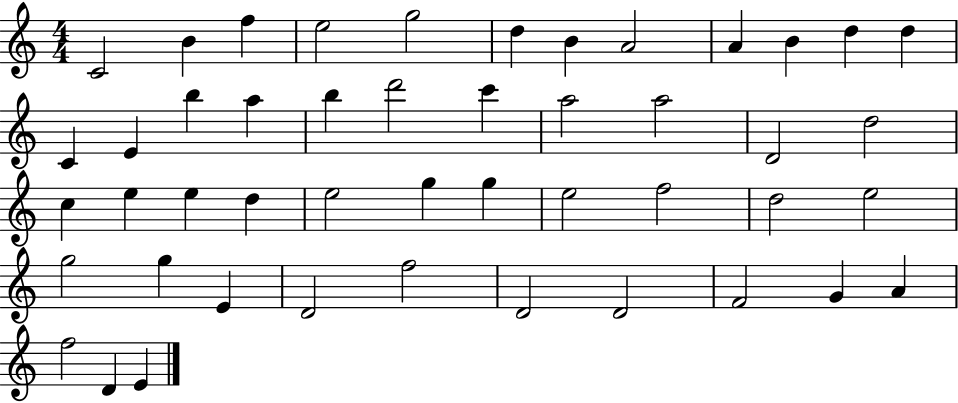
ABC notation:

X:1
T:
M:4/4
L:1/8
K:C
C4 B2 f2 | e4 g4 | d2 B2 A4 | A2 B2 d2 d2 |
C2 E2 b2 a2 | b2 d'4 c'2 | a4 a4 | D4 d4 |
c2 e2 e2 d2 | e4 g2 g2 | e4 f4 | d4 e4 |
g4 g2 E2 | D4 f4 | D4 D4 | F4 G2 A2 |
f4 D2 E2 |]